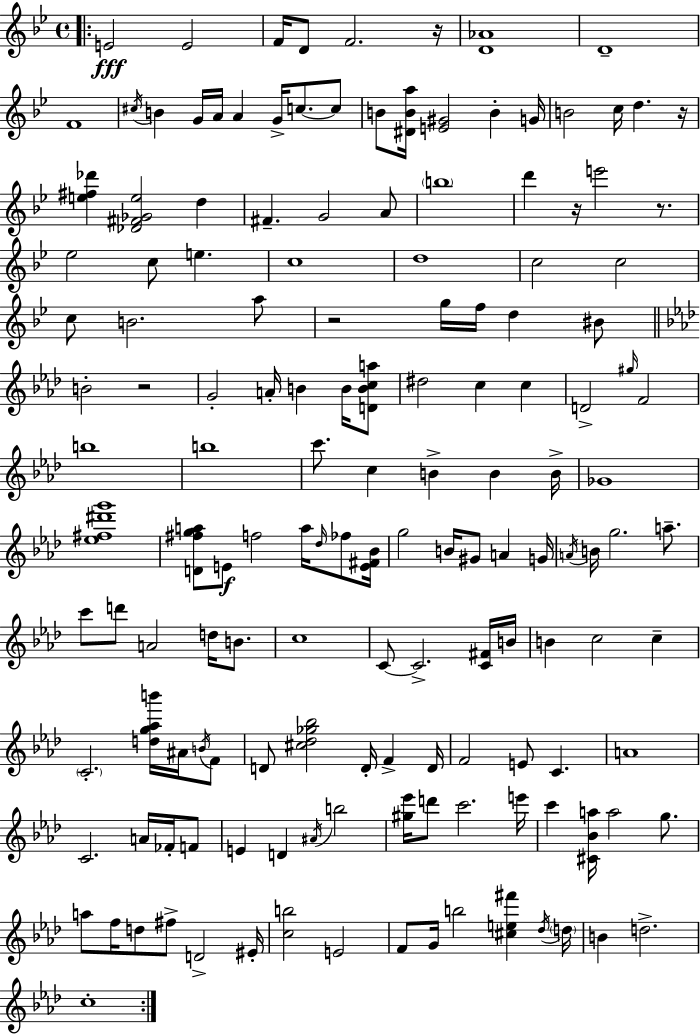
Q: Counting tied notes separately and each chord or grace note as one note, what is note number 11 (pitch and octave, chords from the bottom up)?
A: G4